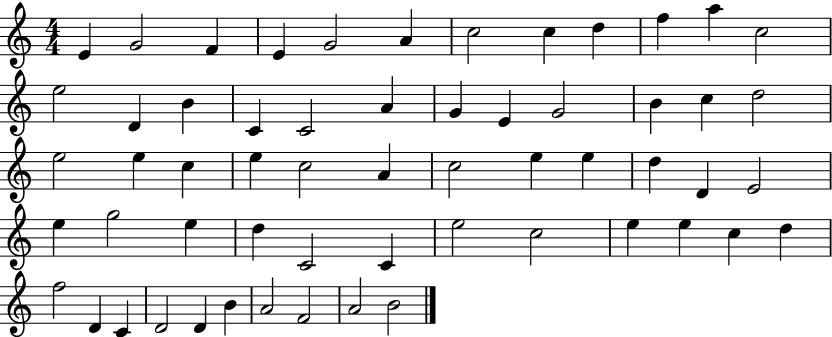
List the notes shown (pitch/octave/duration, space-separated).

E4/q G4/h F4/q E4/q G4/h A4/q C5/h C5/q D5/q F5/q A5/q C5/h E5/h D4/q B4/q C4/q C4/h A4/q G4/q E4/q G4/h B4/q C5/q D5/h E5/h E5/q C5/q E5/q C5/h A4/q C5/h E5/q E5/q D5/q D4/q E4/h E5/q G5/h E5/q D5/q C4/h C4/q E5/h C5/h E5/q E5/q C5/q D5/q F5/h D4/q C4/q D4/h D4/q B4/q A4/h F4/h A4/h B4/h